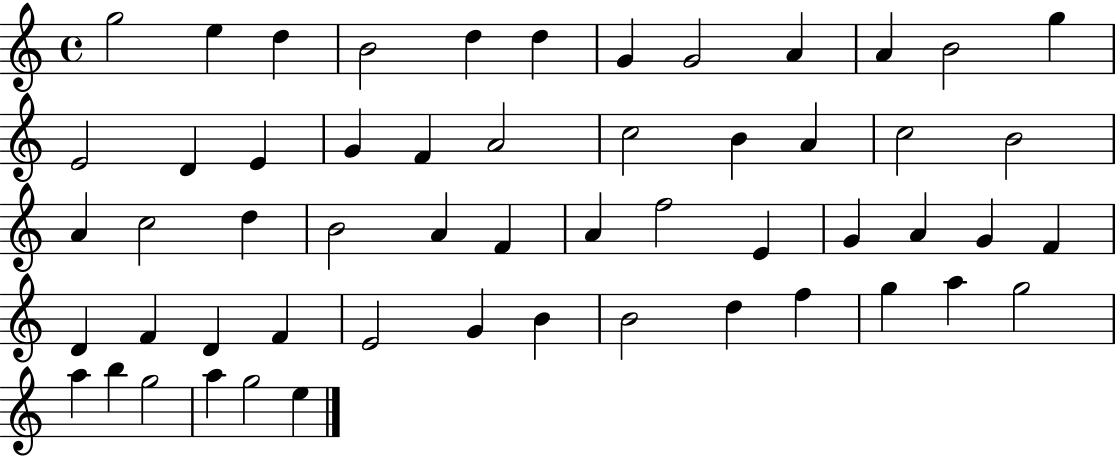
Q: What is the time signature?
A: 4/4